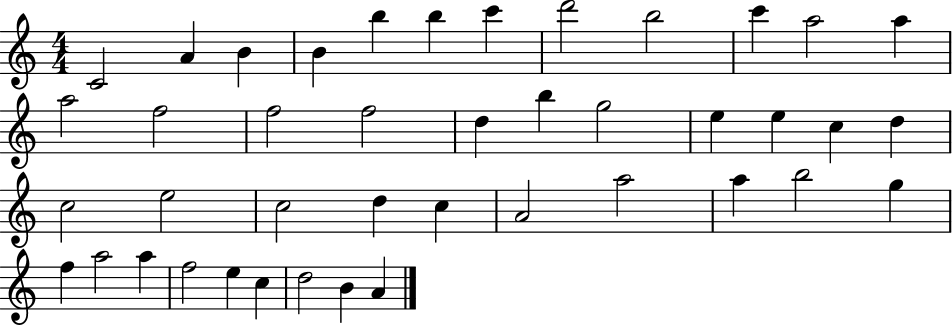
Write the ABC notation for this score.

X:1
T:
M:4/4
L:1/8
K:C
C4 A2 B2 | B2 b2 b2 c'2 | d'4 b4 | c'2 a4 a2 |
a4 f4 | f4 f4 | d2 b2 g4 | e2 e2 c2 d2 |
c4 e4 | c4 d2 c2 | A4 a4 | a2 b4 g2 |
f2 a4 a2 | f4 e2 c2 | d4 B2 A2 |]